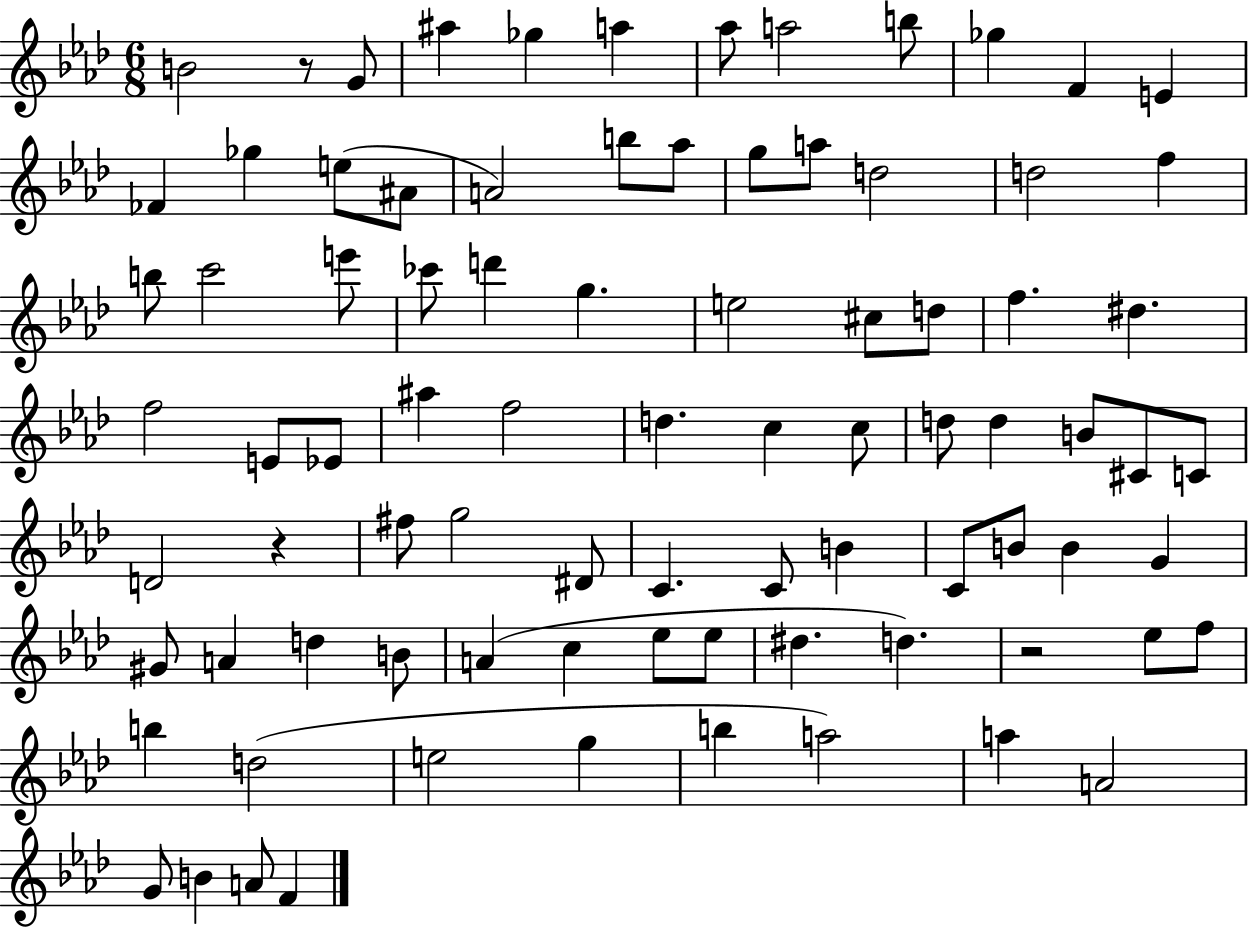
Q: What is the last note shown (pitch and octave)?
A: F4